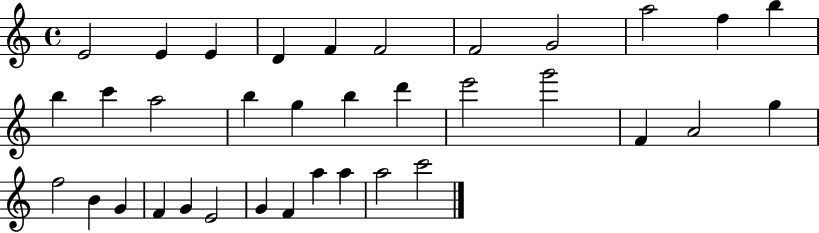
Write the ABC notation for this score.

X:1
T:
M:C
L:1/8
K:C
E4 E2 E2 | D2 F2 F4 | F4 G4 | a4 f2 b2 |
b2 c'2 a4 | b2 g2 b2 d'2 | e'4 g'4 | F2 A4 g2 |
f4 B2 G2 | F2 G2 E4 | G2 F2 a2 a2 | a4 c'4 |]